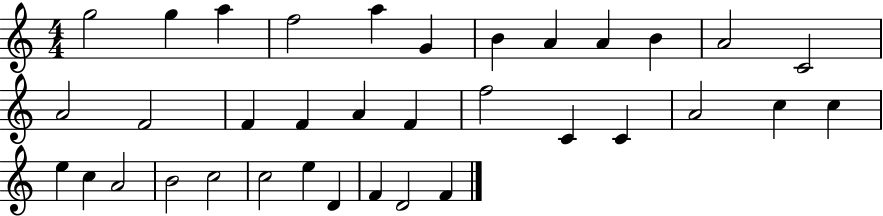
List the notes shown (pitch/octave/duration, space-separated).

G5/h G5/q A5/q F5/h A5/q G4/q B4/q A4/q A4/q B4/q A4/h C4/h A4/h F4/h F4/q F4/q A4/q F4/q F5/h C4/q C4/q A4/h C5/q C5/q E5/q C5/q A4/h B4/h C5/h C5/h E5/q D4/q F4/q D4/h F4/q